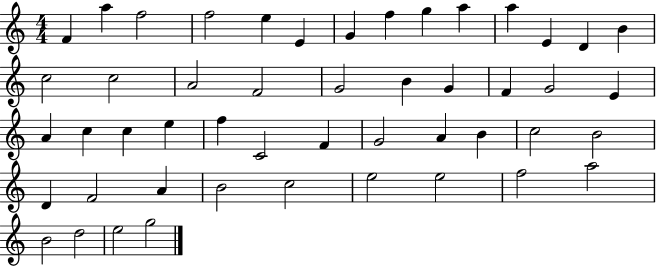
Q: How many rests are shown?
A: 0